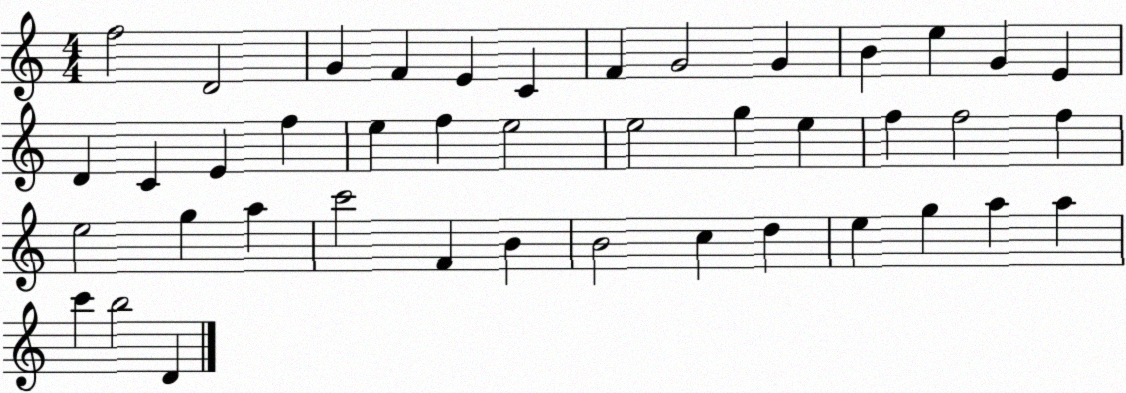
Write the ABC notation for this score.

X:1
T:
M:4/4
L:1/8
K:C
f4 D4 | G2 F2 E2 C2 | F2 G4 G2 | B2 e2 G2 E2 |
D2 C2 E2 f2 | e2 f2 e4 | e4 g2 e2 | f2 f4 f2 |
e4 g2 a2 | c'4 F2 B2 | B4 c2 d2 | e2 g2 a2 a2 |
c'2 b4 D2 |]